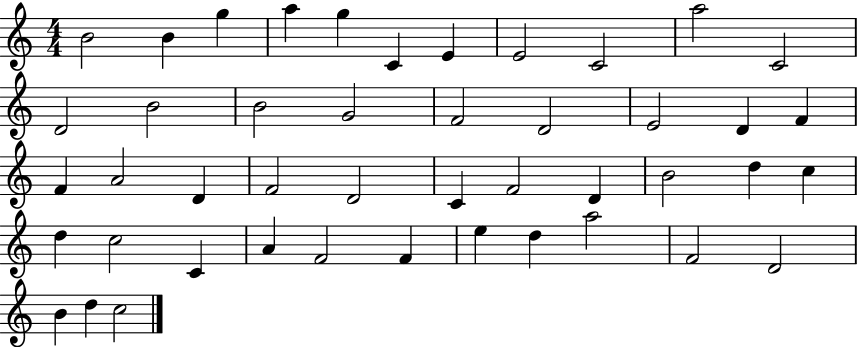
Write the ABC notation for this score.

X:1
T:
M:4/4
L:1/8
K:C
B4 B2 g2 | a2 g2 C2 E2 | E4 C4 | a4 C4 |
D4 B4 | B4 G4 | F4 D4 | E4 D2 F2 |
F2 A4 D2 | F4 D4 | C2 F4 D2 | B4 d2 c2 |
d2 c4 C2 | A2 F4 F2 | e2 d2 a4 | F4 D4 |
B2 d2 c4 |]